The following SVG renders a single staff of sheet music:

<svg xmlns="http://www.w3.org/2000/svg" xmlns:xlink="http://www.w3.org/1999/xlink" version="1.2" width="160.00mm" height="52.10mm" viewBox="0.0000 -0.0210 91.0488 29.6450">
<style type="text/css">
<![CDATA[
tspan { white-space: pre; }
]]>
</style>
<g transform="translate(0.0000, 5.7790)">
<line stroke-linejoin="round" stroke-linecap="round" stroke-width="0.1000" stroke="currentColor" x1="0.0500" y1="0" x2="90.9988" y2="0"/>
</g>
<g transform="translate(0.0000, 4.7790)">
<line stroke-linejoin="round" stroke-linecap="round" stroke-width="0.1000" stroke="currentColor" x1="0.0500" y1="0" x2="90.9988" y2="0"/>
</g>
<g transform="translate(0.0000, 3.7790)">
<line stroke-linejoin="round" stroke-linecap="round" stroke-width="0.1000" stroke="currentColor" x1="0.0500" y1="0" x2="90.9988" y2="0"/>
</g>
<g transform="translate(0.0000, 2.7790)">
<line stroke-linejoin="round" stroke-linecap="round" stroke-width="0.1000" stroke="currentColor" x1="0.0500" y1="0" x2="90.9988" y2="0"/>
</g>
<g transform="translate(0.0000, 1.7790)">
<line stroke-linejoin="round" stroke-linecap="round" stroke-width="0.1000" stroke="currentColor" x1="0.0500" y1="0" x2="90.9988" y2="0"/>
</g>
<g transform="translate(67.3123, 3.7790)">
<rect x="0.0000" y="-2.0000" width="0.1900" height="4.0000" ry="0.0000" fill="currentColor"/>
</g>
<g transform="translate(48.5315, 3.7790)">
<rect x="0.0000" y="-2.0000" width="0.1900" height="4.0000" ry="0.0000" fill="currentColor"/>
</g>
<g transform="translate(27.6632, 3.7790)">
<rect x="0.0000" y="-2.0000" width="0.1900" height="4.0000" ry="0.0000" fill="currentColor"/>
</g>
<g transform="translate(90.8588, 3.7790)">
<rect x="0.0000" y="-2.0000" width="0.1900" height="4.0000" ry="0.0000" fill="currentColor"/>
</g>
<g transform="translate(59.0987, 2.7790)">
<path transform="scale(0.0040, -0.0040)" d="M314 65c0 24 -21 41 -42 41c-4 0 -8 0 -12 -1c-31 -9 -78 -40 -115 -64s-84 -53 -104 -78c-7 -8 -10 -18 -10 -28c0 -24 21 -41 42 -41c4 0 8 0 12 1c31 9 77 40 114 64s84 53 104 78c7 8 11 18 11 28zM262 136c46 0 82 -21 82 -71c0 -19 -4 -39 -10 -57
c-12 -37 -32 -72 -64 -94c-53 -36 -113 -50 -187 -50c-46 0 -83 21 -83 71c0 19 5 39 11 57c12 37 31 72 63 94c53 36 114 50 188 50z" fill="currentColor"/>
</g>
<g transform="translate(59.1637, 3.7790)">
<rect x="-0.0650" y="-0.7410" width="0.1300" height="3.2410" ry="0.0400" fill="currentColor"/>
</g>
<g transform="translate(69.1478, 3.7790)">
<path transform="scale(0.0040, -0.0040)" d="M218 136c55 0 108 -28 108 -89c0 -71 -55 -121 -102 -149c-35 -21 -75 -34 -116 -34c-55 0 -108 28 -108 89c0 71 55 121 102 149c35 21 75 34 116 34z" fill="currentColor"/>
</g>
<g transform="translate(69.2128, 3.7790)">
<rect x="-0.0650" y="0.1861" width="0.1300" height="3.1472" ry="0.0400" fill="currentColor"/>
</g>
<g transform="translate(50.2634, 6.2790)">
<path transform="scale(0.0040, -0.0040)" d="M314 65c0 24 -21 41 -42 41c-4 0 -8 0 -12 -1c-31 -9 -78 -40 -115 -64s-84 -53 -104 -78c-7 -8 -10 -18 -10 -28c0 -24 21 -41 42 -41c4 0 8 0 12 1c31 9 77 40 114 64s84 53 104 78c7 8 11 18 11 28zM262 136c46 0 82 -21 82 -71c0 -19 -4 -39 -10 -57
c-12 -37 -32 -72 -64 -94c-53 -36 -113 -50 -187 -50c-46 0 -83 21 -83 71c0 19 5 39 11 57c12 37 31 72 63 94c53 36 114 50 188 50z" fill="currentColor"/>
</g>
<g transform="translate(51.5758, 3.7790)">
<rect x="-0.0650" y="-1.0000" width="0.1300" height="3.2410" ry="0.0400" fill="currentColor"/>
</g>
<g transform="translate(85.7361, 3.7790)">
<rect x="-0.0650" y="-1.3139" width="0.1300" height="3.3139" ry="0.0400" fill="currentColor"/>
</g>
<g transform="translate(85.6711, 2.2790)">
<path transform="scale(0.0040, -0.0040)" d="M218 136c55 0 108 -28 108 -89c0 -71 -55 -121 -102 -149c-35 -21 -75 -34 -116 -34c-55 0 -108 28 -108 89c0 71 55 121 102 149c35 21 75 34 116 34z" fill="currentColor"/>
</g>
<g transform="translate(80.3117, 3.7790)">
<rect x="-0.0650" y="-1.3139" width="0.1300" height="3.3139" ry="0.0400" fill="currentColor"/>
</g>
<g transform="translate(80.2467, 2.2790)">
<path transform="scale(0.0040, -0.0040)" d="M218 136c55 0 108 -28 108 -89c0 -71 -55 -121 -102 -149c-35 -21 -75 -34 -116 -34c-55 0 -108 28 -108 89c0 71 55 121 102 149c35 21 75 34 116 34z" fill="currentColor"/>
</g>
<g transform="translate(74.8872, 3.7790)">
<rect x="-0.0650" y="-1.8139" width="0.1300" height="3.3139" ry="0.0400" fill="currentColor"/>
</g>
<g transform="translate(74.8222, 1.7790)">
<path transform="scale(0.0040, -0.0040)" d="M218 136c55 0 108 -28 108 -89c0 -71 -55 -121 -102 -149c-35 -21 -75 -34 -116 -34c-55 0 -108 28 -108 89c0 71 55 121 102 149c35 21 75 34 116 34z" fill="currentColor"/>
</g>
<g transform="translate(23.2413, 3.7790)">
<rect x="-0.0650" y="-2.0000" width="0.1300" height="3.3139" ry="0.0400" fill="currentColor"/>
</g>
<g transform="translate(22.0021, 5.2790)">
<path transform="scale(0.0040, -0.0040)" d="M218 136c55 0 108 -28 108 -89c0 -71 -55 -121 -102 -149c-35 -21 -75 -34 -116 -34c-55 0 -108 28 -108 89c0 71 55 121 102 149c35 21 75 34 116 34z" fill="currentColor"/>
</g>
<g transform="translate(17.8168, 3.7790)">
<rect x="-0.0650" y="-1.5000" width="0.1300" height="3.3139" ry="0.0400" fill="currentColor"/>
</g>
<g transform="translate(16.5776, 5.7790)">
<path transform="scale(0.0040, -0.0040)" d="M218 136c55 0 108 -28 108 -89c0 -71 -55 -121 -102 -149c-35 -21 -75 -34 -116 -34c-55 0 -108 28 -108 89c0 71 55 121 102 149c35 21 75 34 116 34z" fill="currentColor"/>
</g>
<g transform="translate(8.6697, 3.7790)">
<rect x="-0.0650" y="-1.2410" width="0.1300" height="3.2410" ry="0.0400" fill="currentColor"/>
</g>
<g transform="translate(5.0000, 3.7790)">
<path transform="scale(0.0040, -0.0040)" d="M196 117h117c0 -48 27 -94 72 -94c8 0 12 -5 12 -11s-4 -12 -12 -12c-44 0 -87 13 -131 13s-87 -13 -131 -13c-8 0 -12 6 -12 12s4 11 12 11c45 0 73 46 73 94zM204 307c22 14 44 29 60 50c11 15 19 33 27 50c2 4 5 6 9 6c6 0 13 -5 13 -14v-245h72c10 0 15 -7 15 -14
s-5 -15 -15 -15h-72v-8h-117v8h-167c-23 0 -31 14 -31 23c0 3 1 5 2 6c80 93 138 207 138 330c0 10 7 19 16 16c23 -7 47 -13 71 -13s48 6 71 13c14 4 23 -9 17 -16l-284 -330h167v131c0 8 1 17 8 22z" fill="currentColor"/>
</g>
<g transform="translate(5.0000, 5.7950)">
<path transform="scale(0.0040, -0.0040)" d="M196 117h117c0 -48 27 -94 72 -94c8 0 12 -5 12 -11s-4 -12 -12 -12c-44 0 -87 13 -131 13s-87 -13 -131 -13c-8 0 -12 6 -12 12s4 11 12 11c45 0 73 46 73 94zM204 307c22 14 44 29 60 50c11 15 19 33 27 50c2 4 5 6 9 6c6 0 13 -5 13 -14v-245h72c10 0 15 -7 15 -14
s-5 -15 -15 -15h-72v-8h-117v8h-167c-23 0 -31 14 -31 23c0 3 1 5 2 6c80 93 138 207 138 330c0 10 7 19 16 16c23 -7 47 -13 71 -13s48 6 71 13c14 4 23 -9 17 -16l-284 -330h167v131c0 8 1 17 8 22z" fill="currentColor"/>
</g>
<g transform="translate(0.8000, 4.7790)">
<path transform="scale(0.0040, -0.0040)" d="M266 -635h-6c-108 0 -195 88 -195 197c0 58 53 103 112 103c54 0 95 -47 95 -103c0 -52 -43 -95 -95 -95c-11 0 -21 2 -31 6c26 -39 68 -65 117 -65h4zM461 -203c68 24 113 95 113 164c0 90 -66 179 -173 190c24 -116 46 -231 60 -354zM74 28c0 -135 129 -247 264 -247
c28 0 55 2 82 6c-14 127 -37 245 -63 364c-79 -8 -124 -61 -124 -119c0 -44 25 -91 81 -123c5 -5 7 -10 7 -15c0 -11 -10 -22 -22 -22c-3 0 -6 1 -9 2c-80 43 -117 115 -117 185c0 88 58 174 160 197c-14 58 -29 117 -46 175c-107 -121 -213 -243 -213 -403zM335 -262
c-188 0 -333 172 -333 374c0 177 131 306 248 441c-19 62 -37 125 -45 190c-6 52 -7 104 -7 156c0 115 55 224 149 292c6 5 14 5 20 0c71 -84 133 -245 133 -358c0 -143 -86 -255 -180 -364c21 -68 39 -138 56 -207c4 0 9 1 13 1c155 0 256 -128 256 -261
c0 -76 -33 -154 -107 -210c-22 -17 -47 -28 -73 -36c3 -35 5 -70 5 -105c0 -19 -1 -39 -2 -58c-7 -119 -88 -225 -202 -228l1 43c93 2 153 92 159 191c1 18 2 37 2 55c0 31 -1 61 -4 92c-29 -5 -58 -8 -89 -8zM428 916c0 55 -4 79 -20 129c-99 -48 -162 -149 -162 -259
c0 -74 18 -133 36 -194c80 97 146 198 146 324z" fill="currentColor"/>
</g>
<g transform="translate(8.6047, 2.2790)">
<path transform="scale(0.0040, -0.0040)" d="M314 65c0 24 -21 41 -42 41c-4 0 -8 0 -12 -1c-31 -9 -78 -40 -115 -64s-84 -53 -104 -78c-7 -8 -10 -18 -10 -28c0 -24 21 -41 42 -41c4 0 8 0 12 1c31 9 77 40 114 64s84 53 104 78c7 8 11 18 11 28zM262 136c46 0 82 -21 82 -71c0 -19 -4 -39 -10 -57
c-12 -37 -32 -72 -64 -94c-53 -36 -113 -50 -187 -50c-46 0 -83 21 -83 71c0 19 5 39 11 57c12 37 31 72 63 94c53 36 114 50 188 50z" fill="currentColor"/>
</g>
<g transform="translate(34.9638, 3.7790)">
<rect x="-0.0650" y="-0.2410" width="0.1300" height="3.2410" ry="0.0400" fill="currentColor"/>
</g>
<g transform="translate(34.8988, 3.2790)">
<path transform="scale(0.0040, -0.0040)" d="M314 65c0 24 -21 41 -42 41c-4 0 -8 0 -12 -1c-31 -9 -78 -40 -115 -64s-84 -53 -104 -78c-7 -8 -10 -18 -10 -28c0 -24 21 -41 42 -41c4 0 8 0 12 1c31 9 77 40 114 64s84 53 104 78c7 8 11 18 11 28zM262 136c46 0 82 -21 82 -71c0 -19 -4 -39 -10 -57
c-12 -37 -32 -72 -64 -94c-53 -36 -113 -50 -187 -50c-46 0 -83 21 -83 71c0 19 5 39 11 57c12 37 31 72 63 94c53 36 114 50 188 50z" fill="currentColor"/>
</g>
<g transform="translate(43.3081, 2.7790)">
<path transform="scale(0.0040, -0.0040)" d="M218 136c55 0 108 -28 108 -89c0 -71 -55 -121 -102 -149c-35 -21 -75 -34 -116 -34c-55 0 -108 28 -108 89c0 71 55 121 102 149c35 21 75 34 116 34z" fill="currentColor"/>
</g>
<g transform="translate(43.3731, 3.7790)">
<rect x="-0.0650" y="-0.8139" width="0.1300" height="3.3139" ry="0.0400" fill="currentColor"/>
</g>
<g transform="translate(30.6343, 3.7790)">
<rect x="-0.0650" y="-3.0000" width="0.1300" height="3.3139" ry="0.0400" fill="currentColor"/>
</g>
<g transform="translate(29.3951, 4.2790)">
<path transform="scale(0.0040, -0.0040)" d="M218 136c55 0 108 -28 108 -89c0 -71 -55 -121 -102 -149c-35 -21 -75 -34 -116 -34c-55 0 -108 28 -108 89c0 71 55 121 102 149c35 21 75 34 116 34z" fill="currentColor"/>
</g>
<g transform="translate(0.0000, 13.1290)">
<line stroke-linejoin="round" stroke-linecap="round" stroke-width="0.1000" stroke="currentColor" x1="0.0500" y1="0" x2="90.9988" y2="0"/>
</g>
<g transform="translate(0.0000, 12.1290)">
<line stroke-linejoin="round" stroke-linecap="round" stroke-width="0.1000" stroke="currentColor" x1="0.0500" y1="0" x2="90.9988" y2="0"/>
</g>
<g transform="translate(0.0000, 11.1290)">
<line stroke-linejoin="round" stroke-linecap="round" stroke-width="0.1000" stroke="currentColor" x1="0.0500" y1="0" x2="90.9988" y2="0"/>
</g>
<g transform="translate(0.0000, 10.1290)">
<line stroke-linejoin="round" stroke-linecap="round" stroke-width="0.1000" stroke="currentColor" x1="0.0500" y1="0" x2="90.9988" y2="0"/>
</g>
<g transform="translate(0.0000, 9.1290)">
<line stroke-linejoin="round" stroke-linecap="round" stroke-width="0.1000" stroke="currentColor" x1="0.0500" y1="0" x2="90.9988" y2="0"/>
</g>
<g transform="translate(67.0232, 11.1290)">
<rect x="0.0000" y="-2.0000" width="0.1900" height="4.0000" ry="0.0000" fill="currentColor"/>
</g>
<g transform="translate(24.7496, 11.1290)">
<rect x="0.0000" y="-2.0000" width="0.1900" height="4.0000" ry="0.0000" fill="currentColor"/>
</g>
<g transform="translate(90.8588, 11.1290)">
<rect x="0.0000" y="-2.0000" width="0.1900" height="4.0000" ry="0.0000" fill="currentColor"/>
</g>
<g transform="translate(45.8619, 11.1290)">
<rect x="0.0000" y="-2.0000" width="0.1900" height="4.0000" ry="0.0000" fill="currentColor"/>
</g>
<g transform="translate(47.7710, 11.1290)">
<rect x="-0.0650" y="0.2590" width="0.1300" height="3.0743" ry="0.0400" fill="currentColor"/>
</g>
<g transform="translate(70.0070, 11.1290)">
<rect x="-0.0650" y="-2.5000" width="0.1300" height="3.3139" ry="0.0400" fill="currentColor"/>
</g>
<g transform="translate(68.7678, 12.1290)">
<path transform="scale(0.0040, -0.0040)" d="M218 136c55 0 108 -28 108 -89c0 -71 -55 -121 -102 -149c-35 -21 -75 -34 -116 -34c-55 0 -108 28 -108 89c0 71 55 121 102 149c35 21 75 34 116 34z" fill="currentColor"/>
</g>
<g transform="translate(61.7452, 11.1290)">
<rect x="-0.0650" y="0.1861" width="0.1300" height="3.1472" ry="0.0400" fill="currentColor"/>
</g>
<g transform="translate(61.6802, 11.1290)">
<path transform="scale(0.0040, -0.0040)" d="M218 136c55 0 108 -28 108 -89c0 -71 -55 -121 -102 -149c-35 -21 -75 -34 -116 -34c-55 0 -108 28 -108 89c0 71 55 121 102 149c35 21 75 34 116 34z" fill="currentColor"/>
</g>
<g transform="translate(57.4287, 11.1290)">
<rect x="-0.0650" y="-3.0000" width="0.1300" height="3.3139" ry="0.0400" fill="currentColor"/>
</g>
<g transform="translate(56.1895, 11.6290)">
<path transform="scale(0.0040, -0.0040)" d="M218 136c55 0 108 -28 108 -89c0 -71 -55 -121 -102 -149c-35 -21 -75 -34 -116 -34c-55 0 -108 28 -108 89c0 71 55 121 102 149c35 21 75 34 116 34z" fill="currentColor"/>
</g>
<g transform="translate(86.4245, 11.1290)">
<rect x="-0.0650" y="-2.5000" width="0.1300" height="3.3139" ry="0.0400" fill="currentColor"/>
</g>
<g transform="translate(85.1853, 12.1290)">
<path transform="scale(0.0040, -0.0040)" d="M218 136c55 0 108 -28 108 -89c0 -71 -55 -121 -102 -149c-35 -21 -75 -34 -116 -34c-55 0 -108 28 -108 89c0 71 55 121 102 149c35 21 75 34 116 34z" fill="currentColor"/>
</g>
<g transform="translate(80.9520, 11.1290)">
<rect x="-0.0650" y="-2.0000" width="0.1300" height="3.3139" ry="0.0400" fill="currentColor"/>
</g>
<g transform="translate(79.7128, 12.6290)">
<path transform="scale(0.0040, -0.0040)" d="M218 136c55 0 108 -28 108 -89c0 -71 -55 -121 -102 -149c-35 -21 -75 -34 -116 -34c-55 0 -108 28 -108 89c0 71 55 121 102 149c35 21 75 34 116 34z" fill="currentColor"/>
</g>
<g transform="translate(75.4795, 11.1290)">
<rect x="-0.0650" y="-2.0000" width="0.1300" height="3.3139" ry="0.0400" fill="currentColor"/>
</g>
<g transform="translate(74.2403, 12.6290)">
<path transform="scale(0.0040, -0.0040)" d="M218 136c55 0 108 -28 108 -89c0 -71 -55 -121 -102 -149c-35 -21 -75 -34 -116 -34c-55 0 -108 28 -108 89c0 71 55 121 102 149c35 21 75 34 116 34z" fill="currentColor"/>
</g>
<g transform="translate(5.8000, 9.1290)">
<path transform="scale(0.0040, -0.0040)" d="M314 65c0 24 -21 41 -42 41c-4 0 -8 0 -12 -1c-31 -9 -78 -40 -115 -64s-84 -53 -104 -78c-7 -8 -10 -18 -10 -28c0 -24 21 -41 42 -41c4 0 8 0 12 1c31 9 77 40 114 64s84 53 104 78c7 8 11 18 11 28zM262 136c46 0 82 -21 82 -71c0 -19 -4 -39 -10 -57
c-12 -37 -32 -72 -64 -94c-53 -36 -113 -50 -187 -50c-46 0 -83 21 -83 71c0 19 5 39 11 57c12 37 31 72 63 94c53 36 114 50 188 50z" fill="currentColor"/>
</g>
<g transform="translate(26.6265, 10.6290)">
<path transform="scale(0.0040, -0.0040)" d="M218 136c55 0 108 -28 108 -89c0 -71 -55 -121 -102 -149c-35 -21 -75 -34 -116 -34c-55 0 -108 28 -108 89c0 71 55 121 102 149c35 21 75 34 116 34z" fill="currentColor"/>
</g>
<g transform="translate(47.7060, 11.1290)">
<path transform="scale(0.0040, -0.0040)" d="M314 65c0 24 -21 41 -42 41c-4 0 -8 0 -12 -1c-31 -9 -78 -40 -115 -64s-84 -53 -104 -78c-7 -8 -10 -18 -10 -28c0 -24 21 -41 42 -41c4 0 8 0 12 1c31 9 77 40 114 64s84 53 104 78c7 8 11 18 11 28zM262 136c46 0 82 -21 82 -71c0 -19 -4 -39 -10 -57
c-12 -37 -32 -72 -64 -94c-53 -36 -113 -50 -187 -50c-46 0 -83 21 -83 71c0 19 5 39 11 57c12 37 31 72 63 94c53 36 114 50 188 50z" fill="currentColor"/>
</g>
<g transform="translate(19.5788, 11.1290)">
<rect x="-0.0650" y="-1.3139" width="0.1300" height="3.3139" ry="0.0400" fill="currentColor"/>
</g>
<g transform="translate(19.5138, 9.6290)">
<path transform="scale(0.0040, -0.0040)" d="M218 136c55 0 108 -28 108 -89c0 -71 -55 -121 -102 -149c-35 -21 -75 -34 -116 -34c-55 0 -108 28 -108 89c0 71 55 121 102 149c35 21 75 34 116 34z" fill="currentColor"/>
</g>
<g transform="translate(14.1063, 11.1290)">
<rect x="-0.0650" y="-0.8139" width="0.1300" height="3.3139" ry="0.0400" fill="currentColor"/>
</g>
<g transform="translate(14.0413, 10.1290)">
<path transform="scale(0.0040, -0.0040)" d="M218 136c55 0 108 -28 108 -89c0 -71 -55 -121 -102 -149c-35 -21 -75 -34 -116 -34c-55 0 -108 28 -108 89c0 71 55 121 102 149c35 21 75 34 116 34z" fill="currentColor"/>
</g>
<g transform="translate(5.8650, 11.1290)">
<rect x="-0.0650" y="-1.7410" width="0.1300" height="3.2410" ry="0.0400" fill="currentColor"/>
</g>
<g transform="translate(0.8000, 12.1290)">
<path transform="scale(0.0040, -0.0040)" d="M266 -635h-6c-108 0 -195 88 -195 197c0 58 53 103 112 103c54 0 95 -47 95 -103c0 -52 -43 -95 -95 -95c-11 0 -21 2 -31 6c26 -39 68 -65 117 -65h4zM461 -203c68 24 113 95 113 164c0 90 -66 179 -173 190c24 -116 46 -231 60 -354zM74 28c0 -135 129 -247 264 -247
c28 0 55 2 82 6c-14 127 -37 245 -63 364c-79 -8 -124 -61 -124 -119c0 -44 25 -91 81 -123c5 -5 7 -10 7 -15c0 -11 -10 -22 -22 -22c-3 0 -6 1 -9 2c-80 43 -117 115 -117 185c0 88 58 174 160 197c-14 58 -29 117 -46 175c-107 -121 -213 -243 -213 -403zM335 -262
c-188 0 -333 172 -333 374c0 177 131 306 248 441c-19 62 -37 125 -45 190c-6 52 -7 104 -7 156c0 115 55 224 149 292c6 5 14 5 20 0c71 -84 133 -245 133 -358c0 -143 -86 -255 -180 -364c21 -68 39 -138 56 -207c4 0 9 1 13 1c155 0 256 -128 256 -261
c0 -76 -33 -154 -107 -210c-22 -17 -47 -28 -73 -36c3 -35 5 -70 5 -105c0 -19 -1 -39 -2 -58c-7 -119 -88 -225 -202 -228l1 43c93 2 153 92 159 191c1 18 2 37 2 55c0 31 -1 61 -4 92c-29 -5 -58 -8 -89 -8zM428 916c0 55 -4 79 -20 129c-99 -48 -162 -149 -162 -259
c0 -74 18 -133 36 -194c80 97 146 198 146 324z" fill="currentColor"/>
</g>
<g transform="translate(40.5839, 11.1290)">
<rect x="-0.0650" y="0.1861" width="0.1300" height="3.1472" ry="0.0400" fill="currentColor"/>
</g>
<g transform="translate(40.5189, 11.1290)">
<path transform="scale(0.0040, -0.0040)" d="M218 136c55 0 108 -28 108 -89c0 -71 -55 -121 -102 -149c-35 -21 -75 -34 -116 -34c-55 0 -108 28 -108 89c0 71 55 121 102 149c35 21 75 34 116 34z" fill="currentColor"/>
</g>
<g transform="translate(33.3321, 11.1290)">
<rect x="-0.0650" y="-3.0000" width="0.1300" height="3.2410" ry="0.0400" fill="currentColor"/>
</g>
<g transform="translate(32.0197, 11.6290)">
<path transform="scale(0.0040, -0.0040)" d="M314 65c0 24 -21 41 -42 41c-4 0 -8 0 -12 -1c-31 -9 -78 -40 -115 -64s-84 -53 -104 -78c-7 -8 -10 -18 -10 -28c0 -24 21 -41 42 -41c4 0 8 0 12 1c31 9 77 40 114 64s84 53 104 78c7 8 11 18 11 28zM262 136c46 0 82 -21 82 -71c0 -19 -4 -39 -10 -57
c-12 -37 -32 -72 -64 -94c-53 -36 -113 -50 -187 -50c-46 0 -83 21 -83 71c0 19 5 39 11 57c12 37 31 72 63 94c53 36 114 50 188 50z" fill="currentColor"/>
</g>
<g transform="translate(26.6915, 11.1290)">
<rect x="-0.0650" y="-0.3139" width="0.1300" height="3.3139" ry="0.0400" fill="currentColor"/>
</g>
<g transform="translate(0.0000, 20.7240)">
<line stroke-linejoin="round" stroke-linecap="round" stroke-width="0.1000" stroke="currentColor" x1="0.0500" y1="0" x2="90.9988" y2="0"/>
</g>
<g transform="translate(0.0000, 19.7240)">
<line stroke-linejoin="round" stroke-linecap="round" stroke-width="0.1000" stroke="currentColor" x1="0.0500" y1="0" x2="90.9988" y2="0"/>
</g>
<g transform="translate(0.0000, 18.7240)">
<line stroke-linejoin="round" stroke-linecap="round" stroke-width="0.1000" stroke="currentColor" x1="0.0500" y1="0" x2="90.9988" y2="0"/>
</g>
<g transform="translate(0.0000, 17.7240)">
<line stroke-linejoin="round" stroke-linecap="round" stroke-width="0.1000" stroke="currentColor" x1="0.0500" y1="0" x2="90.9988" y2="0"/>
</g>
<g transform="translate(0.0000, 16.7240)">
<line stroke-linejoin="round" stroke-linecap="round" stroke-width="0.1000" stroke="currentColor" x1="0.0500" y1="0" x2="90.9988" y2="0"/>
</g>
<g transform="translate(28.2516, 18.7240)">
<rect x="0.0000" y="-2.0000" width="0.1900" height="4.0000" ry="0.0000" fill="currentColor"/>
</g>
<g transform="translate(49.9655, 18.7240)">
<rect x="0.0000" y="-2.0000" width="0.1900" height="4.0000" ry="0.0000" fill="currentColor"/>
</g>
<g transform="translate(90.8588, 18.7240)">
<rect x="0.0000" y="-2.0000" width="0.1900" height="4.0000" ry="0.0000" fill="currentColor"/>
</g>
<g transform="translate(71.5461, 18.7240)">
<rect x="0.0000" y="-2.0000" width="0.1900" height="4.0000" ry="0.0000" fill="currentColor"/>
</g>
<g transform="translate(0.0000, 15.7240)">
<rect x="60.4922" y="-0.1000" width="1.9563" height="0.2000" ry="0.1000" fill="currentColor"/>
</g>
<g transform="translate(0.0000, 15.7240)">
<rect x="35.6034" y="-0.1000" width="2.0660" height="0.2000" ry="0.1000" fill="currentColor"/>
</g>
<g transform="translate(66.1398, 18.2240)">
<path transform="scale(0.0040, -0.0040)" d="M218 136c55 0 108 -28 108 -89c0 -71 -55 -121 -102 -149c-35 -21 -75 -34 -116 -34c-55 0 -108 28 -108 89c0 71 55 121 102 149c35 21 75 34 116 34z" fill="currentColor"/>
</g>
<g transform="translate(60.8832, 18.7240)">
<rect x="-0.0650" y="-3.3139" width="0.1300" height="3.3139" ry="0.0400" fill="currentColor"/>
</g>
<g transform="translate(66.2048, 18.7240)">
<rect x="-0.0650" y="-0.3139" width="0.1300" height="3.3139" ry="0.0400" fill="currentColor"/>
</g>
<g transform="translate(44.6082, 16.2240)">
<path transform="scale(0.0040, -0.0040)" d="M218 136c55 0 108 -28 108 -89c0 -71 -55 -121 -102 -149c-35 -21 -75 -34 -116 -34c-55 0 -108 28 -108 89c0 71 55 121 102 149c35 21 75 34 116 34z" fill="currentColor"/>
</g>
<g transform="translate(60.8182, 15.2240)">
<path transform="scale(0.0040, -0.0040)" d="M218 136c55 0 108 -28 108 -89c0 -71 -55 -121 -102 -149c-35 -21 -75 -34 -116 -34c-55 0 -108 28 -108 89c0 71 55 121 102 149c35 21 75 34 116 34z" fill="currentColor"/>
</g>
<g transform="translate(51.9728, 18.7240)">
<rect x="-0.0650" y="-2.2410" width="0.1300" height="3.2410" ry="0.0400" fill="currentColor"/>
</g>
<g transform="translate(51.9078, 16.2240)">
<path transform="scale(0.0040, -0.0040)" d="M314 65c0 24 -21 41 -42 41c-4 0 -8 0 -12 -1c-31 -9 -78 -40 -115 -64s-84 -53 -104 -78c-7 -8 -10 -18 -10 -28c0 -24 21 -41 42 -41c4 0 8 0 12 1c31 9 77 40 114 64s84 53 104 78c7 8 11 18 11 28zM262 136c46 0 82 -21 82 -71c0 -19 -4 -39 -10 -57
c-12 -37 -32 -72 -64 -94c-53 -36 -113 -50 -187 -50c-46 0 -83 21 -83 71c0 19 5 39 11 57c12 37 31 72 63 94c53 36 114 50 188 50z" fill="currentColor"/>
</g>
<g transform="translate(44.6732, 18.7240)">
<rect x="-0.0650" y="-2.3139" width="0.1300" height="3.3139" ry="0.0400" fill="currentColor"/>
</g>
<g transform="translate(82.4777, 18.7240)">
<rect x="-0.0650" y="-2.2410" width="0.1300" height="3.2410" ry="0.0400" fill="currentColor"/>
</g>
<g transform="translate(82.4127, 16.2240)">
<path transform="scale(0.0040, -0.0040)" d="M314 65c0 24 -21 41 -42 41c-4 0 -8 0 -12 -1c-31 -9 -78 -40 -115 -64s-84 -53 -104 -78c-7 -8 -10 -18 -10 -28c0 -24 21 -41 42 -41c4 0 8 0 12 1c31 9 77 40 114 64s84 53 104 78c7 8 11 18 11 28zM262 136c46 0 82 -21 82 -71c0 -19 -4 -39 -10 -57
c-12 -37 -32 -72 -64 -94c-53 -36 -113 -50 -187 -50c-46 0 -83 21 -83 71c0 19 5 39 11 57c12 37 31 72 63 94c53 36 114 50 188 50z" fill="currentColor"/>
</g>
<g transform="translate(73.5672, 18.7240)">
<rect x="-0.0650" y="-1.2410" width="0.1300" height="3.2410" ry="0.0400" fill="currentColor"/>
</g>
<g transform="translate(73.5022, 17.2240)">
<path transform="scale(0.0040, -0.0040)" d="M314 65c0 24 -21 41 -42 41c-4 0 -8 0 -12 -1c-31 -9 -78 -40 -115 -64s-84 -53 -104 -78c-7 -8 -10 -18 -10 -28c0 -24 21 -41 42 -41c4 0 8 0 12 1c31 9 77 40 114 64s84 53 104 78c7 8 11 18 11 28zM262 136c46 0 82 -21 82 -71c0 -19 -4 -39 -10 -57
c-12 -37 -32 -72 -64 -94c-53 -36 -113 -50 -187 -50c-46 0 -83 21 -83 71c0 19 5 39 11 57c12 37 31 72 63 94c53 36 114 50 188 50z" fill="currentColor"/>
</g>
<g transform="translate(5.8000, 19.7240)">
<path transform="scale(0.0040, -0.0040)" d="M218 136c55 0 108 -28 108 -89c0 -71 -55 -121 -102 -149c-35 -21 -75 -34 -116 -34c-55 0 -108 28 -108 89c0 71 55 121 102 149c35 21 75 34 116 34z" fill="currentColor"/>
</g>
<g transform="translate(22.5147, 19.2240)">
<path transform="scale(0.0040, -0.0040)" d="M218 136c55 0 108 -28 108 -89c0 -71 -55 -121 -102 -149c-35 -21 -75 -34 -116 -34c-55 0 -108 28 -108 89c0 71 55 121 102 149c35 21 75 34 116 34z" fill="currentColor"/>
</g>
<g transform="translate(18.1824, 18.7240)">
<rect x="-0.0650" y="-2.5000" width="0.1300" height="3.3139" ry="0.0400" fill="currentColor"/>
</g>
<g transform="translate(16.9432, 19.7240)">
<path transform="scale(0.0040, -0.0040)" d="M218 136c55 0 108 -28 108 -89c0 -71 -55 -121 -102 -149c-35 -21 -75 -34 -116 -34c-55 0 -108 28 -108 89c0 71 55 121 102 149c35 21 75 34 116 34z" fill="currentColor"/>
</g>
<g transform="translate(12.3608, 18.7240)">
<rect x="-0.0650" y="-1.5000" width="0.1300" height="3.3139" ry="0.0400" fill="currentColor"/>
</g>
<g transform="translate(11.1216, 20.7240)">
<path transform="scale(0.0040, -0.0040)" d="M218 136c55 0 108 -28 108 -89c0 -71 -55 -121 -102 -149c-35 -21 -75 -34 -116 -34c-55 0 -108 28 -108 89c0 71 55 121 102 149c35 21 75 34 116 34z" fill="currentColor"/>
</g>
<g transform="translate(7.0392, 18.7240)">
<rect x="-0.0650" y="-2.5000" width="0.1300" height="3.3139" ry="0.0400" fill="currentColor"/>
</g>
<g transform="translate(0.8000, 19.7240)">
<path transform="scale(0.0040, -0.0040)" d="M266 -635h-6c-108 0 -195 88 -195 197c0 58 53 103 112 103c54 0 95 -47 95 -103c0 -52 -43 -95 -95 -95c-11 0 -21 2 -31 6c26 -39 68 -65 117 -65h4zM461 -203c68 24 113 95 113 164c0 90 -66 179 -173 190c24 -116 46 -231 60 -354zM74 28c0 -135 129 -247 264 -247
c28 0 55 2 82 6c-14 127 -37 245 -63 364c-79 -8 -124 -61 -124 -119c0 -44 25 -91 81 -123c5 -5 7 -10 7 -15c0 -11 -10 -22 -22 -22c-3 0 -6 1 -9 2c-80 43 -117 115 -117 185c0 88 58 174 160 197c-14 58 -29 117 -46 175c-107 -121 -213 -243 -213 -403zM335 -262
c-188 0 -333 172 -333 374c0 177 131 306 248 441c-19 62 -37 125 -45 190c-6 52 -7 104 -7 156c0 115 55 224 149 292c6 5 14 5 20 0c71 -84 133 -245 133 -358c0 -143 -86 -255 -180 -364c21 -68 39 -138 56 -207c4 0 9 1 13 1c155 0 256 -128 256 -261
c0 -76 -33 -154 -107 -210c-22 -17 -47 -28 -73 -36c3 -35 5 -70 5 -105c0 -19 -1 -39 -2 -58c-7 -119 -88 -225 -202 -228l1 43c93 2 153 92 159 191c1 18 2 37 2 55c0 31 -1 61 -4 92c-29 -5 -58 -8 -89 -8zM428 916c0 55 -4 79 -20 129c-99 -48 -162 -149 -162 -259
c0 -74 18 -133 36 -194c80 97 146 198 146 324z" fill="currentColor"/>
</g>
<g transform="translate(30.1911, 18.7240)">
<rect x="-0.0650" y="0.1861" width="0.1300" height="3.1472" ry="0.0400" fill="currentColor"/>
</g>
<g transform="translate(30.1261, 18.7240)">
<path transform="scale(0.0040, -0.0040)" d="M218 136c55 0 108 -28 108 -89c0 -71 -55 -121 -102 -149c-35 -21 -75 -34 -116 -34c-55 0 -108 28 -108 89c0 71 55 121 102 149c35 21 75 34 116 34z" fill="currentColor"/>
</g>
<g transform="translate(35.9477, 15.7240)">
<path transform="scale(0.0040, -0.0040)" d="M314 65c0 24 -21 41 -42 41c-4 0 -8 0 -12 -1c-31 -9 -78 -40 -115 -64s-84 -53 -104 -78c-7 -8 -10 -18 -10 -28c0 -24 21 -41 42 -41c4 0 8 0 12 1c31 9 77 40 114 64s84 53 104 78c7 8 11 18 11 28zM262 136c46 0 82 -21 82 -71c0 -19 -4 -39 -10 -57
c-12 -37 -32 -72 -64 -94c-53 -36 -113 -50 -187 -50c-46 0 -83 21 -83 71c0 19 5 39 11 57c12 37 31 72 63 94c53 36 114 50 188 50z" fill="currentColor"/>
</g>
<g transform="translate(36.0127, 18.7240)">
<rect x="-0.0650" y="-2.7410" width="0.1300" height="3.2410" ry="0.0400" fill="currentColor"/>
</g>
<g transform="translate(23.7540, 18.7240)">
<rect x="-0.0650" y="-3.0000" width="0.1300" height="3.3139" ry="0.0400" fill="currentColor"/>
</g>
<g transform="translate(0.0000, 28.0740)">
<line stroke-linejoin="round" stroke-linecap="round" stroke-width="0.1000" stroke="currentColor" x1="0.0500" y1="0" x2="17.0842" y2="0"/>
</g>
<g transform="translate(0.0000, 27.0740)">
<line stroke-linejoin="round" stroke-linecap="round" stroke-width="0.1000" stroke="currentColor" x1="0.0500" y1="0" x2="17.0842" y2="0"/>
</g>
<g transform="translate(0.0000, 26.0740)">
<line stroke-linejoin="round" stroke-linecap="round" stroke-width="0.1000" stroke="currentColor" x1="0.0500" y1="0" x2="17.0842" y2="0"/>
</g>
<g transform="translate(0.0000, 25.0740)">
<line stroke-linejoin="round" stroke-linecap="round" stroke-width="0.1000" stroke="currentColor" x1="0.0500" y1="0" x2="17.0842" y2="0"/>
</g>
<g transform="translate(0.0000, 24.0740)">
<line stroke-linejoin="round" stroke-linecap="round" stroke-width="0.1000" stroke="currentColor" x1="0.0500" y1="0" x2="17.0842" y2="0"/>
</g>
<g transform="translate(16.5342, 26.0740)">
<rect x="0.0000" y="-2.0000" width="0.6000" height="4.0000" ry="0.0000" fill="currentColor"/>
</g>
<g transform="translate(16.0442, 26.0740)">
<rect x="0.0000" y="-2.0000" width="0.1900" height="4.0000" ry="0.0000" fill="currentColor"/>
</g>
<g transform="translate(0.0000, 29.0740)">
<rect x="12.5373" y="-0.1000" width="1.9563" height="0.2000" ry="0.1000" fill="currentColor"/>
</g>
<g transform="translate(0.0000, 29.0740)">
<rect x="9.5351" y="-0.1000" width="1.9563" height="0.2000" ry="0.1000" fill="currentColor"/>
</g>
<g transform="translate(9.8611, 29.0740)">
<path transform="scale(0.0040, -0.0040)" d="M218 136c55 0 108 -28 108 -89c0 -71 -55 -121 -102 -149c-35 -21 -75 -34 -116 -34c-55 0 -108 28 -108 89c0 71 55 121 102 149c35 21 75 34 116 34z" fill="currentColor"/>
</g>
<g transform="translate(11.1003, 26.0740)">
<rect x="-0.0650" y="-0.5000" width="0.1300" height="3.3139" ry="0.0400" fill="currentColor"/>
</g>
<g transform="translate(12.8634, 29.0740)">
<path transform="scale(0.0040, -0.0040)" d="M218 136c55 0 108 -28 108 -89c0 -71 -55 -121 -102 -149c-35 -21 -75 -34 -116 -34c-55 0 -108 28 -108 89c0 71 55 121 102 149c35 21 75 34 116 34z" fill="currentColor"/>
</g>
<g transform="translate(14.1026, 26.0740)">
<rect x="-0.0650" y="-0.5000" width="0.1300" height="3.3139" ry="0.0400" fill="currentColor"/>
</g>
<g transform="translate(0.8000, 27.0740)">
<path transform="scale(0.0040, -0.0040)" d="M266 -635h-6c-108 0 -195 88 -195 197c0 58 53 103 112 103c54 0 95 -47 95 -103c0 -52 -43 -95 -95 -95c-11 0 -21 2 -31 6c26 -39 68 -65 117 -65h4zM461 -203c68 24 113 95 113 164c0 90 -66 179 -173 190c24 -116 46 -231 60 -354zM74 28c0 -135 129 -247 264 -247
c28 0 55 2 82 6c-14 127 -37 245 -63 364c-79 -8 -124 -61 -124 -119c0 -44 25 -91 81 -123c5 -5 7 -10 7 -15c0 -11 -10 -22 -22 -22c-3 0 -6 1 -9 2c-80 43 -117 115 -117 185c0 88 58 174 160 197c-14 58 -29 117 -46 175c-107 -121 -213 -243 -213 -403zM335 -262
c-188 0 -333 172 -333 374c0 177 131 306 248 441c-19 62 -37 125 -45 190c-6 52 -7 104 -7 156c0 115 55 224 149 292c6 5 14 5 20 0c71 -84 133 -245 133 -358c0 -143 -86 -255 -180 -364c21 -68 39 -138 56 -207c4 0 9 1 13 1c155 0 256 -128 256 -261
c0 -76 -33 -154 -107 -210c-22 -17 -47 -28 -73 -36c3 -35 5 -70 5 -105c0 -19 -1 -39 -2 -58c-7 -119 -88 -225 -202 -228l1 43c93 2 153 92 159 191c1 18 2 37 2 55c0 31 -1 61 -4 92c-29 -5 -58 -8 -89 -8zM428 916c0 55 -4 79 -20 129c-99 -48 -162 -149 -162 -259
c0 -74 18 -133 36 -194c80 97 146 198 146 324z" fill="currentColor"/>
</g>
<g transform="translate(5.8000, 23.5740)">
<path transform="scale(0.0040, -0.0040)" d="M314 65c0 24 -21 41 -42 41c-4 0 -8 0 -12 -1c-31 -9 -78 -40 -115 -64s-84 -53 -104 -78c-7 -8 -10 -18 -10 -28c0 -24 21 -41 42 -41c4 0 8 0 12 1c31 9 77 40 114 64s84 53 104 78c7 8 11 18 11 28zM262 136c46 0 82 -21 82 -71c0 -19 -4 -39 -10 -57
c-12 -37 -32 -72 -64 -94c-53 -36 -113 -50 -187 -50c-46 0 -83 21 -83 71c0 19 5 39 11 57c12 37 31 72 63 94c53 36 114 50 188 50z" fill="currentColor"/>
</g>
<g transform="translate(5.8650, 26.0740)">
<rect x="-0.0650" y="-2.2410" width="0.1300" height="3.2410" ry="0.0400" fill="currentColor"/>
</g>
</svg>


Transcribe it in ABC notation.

X:1
T:
M:4/4
L:1/8
K:C
e4 E2 F2 | A2 c4 d2 | D4 d4 | B2 f2 e2 e2 |
f4 d2 e2 | c2 A4 B2 | B4 A2 B2 | G2 F2 F2 G2 |
G2 E2 G2 A2 | B2 a4 g2 | g4 b2 c2 | e4 g4 |
g4 C2 C2 |]